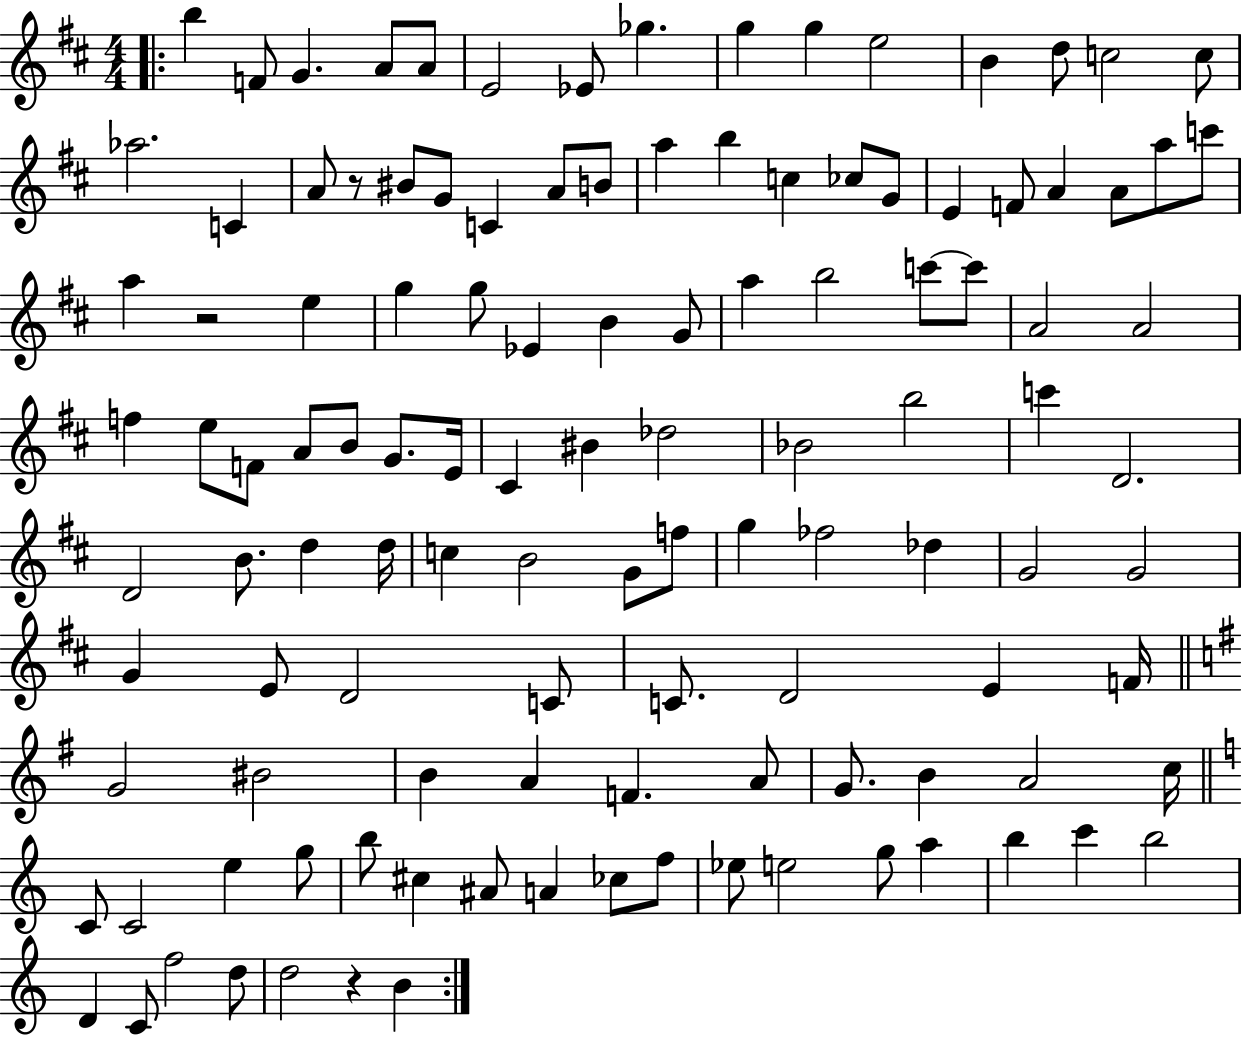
B5/q F4/e G4/q. A4/e A4/e E4/h Eb4/e Gb5/q. G5/q G5/q E5/h B4/q D5/e C5/h C5/e Ab5/h. C4/q A4/e R/e B#4/e G4/e C4/q A4/e B4/e A5/q B5/q C5/q Cb5/e G4/e E4/q F4/e A4/q A4/e A5/e C6/e A5/q R/h E5/q G5/q G5/e Eb4/q B4/q G4/e A5/q B5/h C6/e C6/e A4/h A4/h F5/q E5/e F4/e A4/e B4/e G4/e. E4/s C#4/q B#4/q Db5/h Bb4/h B5/h C6/q D4/h. D4/h B4/e. D5/q D5/s C5/q B4/h G4/e F5/e G5/q Fb5/h Db5/q G4/h G4/h G4/q E4/e D4/h C4/e C4/e. D4/h E4/q F4/s G4/h B#4/h B4/q A4/q F4/q. A4/e G4/e. B4/q A4/h C5/s C4/e C4/h E5/q G5/e B5/e C#5/q A#4/e A4/q Cb5/e F5/e Eb5/e E5/h G5/e A5/q B5/q C6/q B5/h D4/q C4/e F5/h D5/e D5/h R/q B4/q